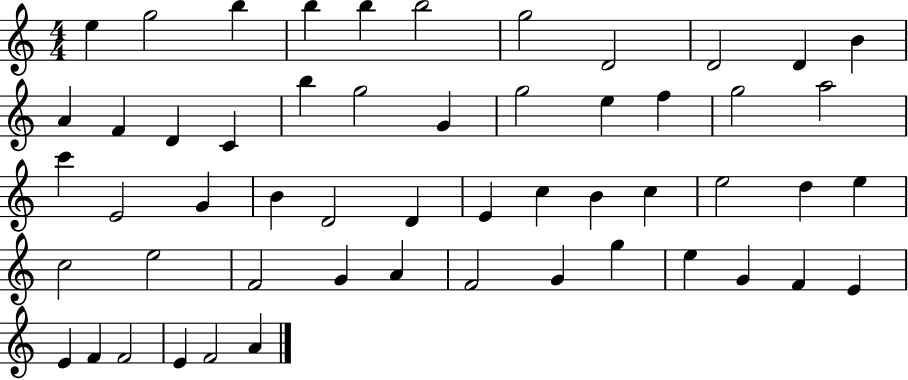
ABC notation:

X:1
T:
M:4/4
L:1/8
K:C
e2 g4 b2 | b2 b2 b4 | g4 D4 | D4 D2 B2 |
A2 F2 D2 C2 | b2 g4 G2 | g4 e2 f2 | g4 a4 |
c'2 E4 G2 | B2 D4 D2 | E2 c2 B2 c2 | e4 d2 e2 |
c4 e4 | F4 G2 A2 | F4 G2 g2 | e2 G2 F2 E2 |
E2 F2 F4 | E2 F4 A2 |]